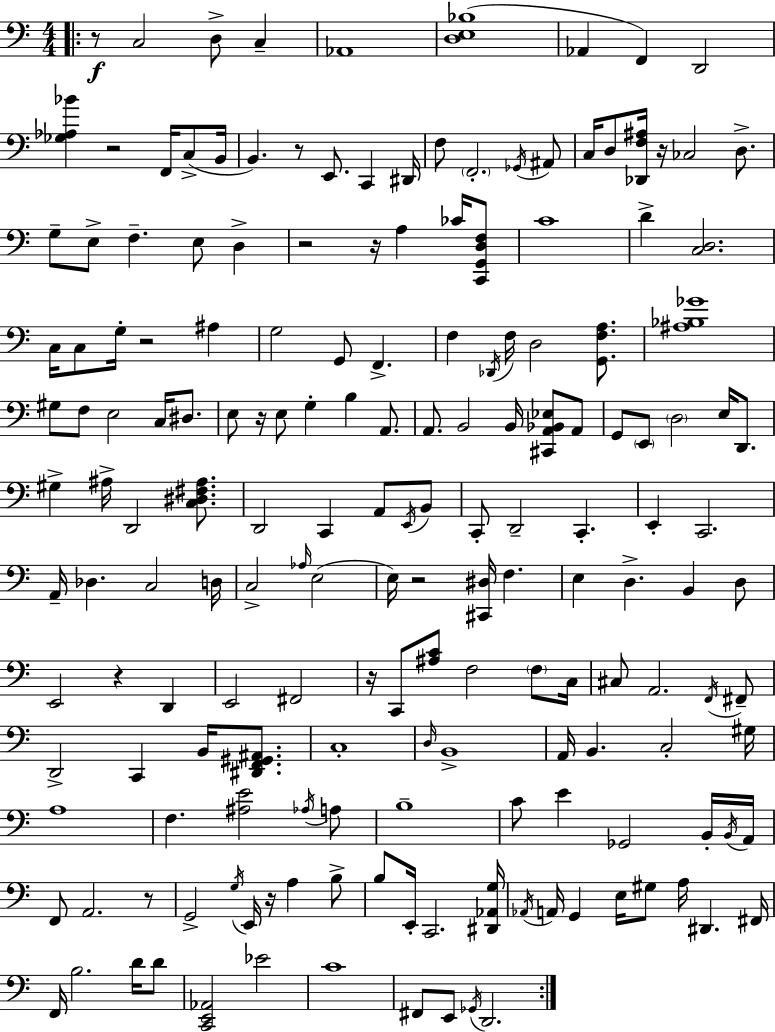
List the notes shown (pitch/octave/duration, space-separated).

R/e C3/h D3/e C3/q Ab2/w [D3,E3,Bb3]/w Ab2/q F2/q D2/h [Gb3,Ab3,Bb4]/q R/h F2/s C3/e B2/s B2/q. R/e E2/e. C2/q D#2/s F3/e F2/h. {Gb2/s} A#2/e C3/s D3/e [Db2,F3,A#3]/s R/s Cb3/h D3/e. G3/e E3/e F3/q. E3/e D3/q R/h R/s A3/q Cb4/s [C2,G2,D3,F3]/e C4/w D4/q [C3,D3]/h. C3/s C3/e G3/s R/h A#3/q G3/h G2/e F2/q. F3/q {Db2/s} F3/s D3/h [G2,F3,A3]/e. [A#3,Bb3,Gb4]/w G#3/e F3/e E3/h C3/s D#3/e. E3/e R/s E3/e G3/q B3/q A2/e. A2/e. B2/h B2/s [C#2,A2,Bb2,Eb3]/e A2/e G2/e E2/e D3/h E3/s D2/e. G#3/q A#3/s D2/h [C3,D#3,F#3,A#3]/e. D2/h C2/q A2/e {E2/s} B2/e C2/e D2/h C2/q. E2/q C2/h. A2/s Db3/q. C3/h D3/s C3/h {Ab3/s} E3/h E3/s R/h [C#2,D#3]/s F3/q. E3/q D3/q. B2/q D3/e E2/h R/q D2/q E2/h F#2/h R/s C2/e [A#3,C4]/e F3/h F3/e C3/s C#3/e A2/h. {F2/s} F#2/e D2/h C2/q B2/s [D#2,F2,G#2,A#2]/e. C3/w {D3/s} B2/w A2/s B2/q. C3/h G#3/s A3/w F3/q. [A#3,E4]/h {Ab3/s} A3/e B3/w C4/e E4/q Gb2/h B2/s {B2/s} A2/s F2/e A2/h. R/e G2/h {G3/s} E2/s R/s A3/q B3/e B3/e E2/s C2/h. [D#2,Ab2,G3]/s {Ab2/s} A2/s G2/q E3/s G#3/e A3/s D#2/q. F#2/s F2/s B3/h. D4/s D4/e [C2,E2,Ab2]/h Eb4/h C4/w F#2/e E2/e {Gb2/s} D2/h.